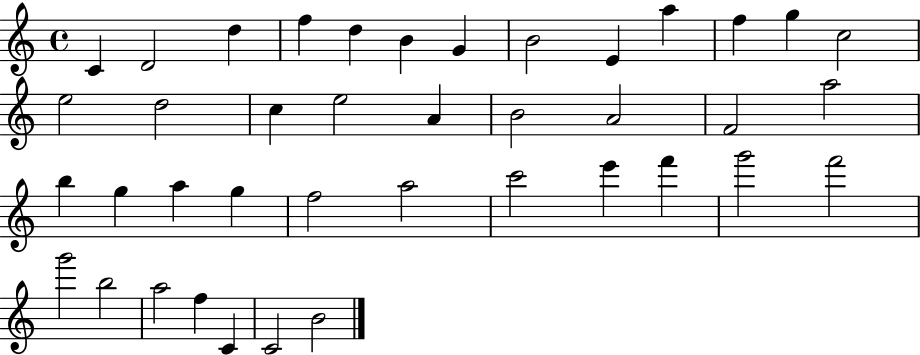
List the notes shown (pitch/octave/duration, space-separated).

C4/q D4/h D5/q F5/q D5/q B4/q G4/q B4/h E4/q A5/q F5/q G5/q C5/h E5/h D5/h C5/q E5/h A4/q B4/h A4/h F4/h A5/h B5/q G5/q A5/q G5/q F5/h A5/h C6/h E6/q F6/q G6/h F6/h G6/h B5/h A5/h F5/q C4/q C4/h B4/h